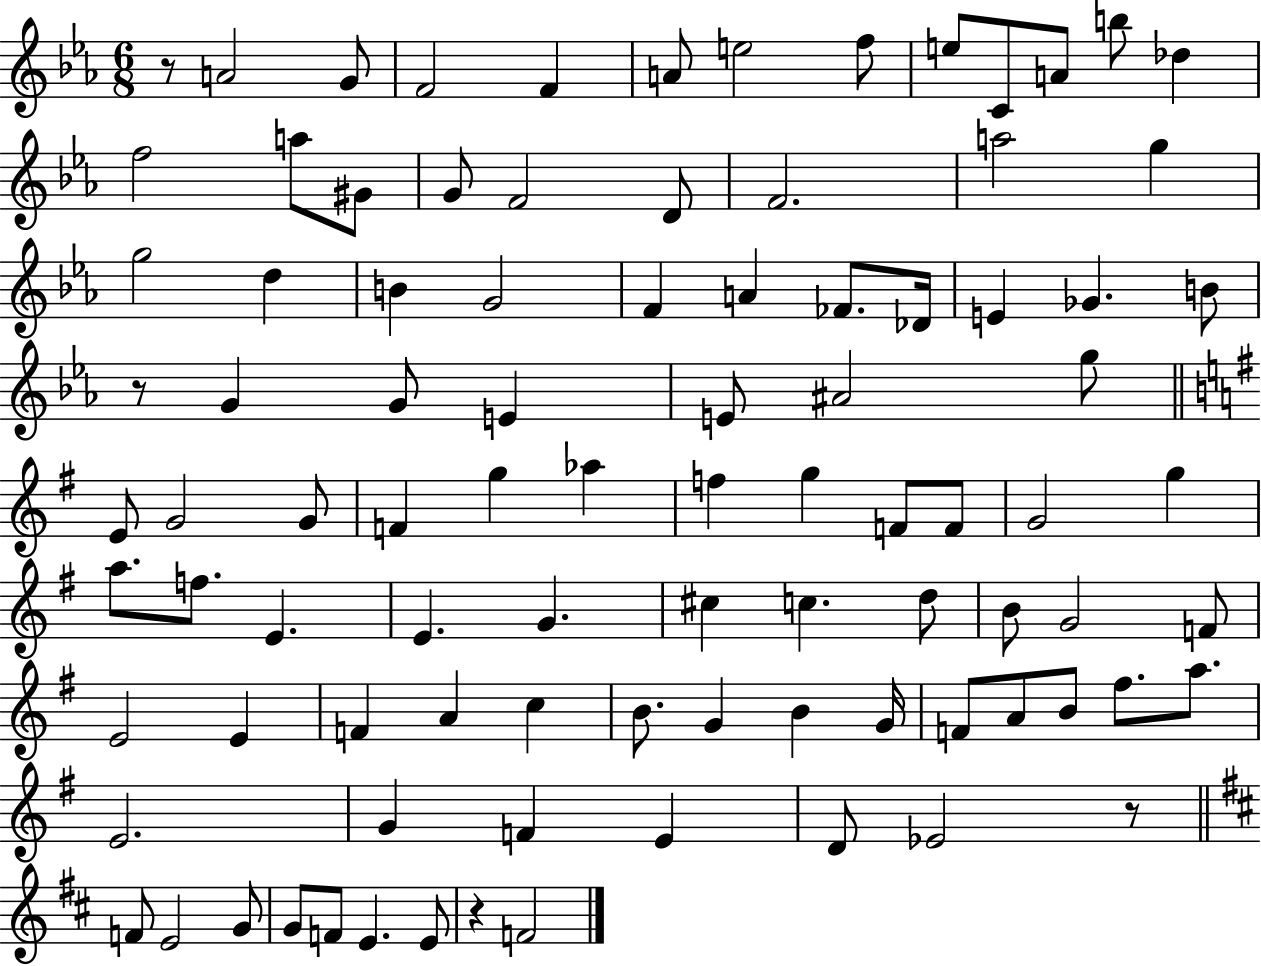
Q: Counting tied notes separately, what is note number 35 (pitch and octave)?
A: E4